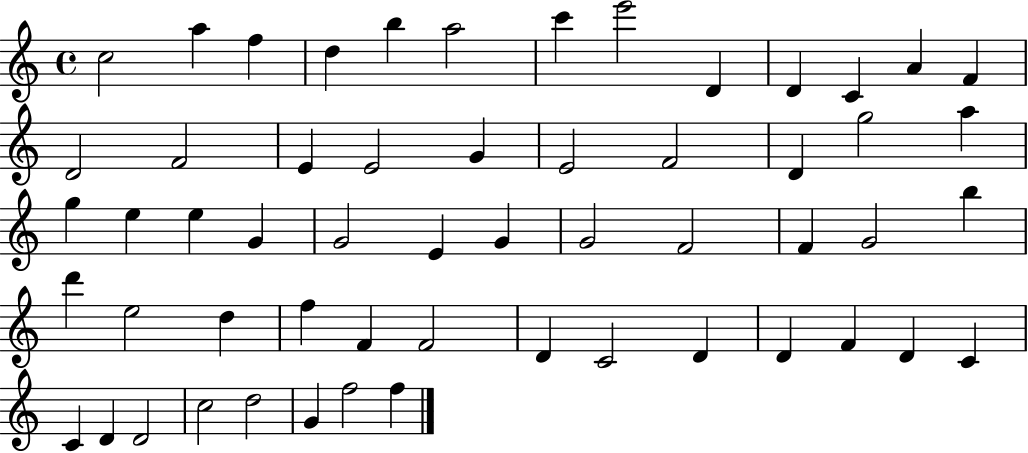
{
  \clef treble
  \time 4/4
  \defaultTimeSignature
  \key c \major
  c''2 a''4 f''4 | d''4 b''4 a''2 | c'''4 e'''2 d'4 | d'4 c'4 a'4 f'4 | \break d'2 f'2 | e'4 e'2 g'4 | e'2 f'2 | d'4 g''2 a''4 | \break g''4 e''4 e''4 g'4 | g'2 e'4 g'4 | g'2 f'2 | f'4 g'2 b''4 | \break d'''4 e''2 d''4 | f''4 f'4 f'2 | d'4 c'2 d'4 | d'4 f'4 d'4 c'4 | \break c'4 d'4 d'2 | c''2 d''2 | g'4 f''2 f''4 | \bar "|."
}